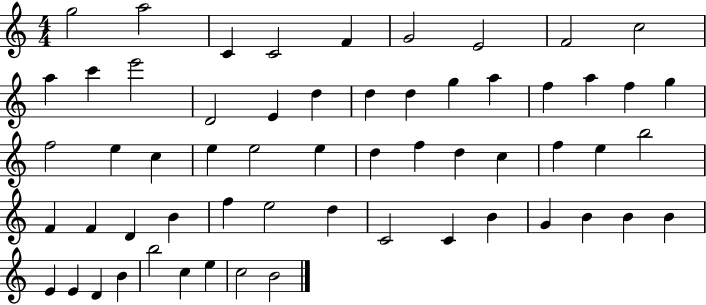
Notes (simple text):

G5/h A5/h C4/q C4/h F4/q G4/h E4/h F4/h C5/h A5/q C6/q E6/h D4/h E4/q D5/q D5/q D5/q G5/q A5/q F5/q A5/q F5/q G5/q F5/h E5/q C5/q E5/q E5/h E5/q D5/q F5/q D5/q C5/q F5/q E5/q B5/h F4/q F4/q D4/q B4/q F5/q E5/h D5/q C4/h C4/q B4/q G4/q B4/q B4/q B4/q E4/q E4/q D4/q B4/q B5/h C5/q E5/q C5/h B4/h